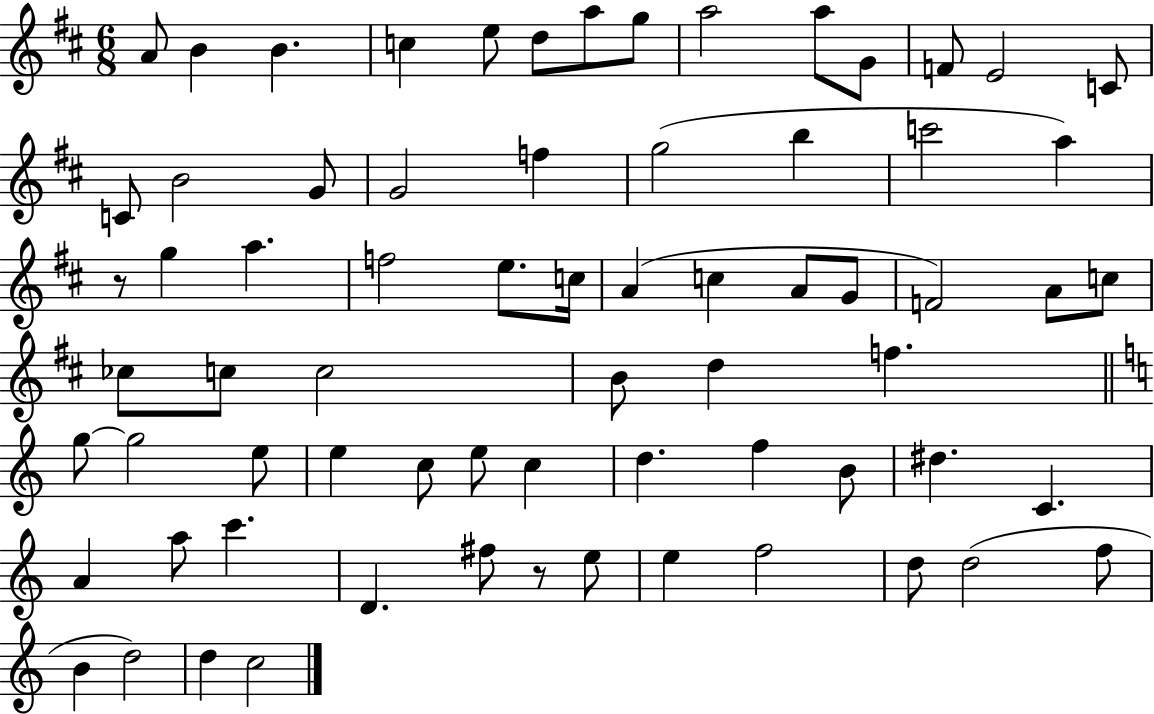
{
  \clef treble
  \numericTimeSignature
  \time 6/8
  \key d \major
  a'8 b'4 b'4. | c''4 e''8 d''8 a''8 g''8 | a''2 a''8 g'8 | f'8 e'2 c'8 | \break c'8 b'2 g'8 | g'2 f''4 | g''2( b''4 | c'''2 a''4) | \break r8 g''4 a''4. | f''2 e''8. c''16 | a'4( c''4 a'8 g'8 | f'2) a'8 c''8 | \break ces''8 c''8 c''2 | b'8 d''4 f''4. | \bar "||" \break \key c \major g''8~ g''2 e''8 | e''4 c''8 e''8 c''4 | d''4. f''4 b'8 | dis''4. c'4. | \break a'4 a''8 c'''4. | d'4. fis''8 r8 e''8 | e''4 f''2 | d''8 d''2( f''8 | \break b'4 d''2) | d''4 c''2 | \bar "|."
}